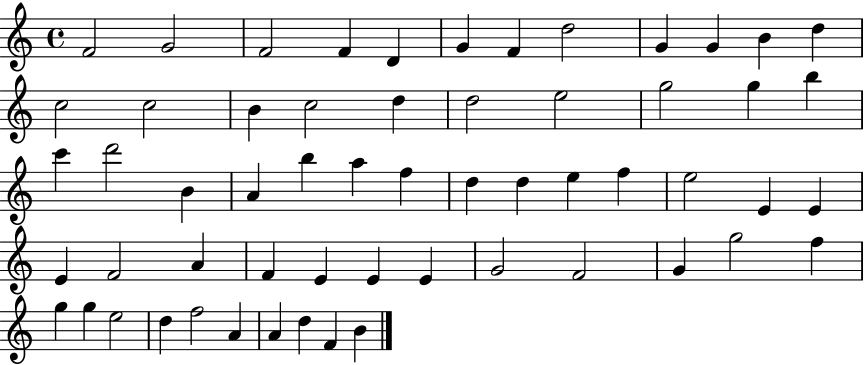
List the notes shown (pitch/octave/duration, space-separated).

F4/h G4/h F4/h F4/q D4/q G4/q F4/q D5/h G4/q G4/q B4/q D5/q C5/h C5/h B4/q C5/h D5/q D5/h E5/h G5/h G5/q B5/q C6/q D6/h B4/q A4/q B5/q A5/q F5/q D5/q D5/q E5/q F5/q E5/h E4/q E4/q E4/q F4/h A4/q F4/q E4/q E4/q E4/q G4/h F4/h G4/q G5/h F5/q G5/q G5/q E5/h D5/q F5/h A4/q A4/q D5/q F4/q B4/q